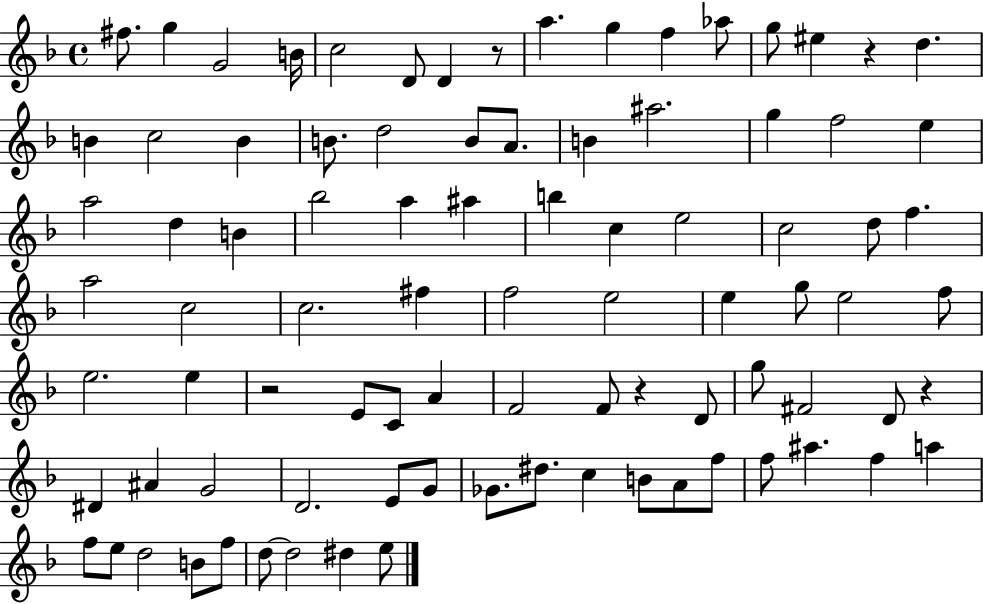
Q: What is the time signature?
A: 4/4